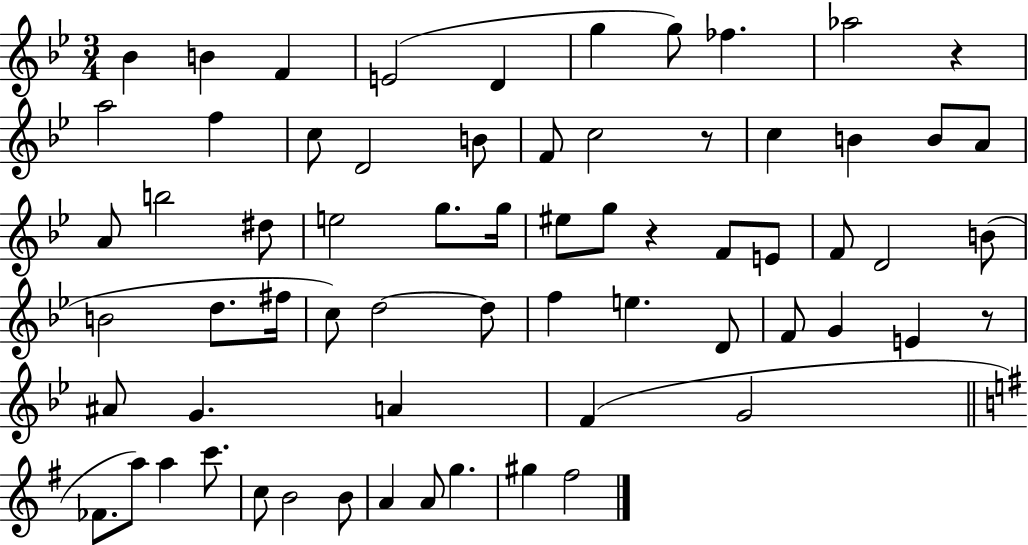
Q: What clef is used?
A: treble